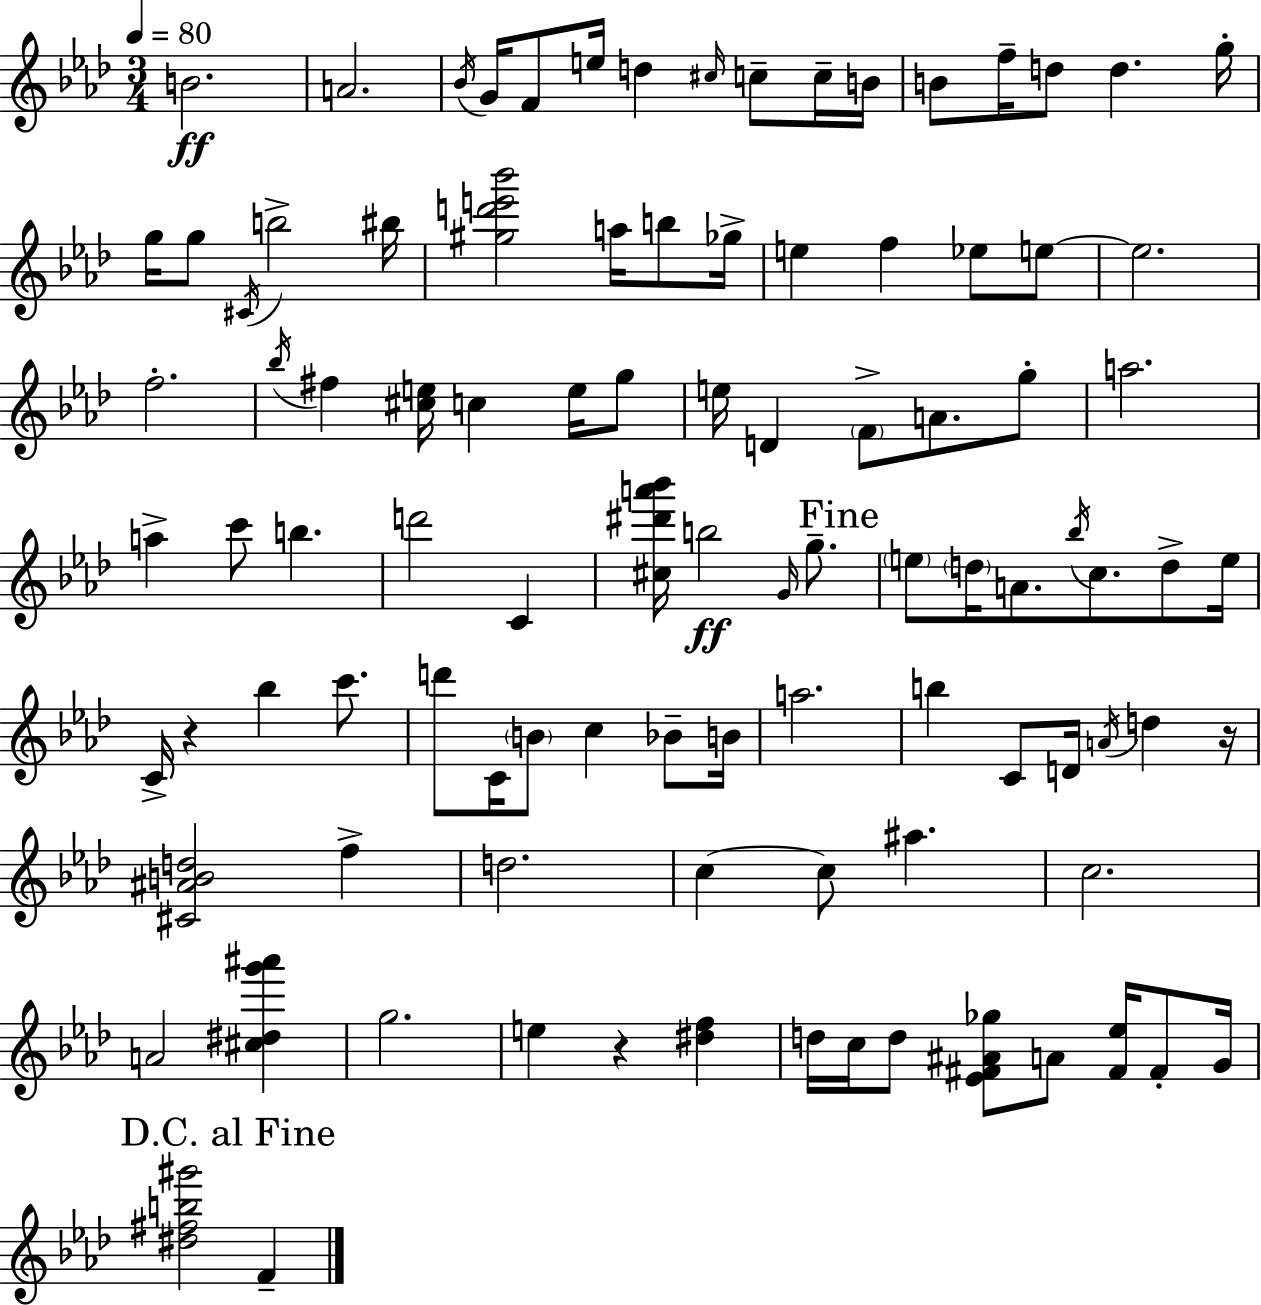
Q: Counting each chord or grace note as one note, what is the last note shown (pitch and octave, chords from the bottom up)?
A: F4